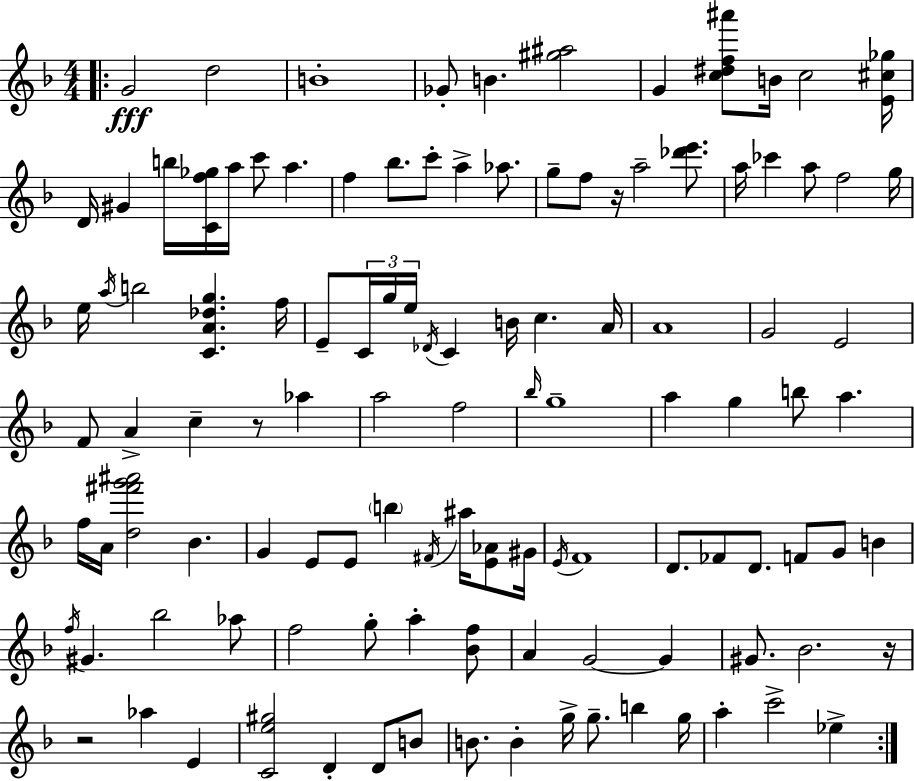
{
  \clef treble
  \numericTimeSignature
  \time 4/4
  \key d \minor
  \repeat volta 2 { \bar ".|:" g'2\fff d''2 | b'1-. | ges'8-. b'4. <gis'' ais''>2 | g'4 <c'' dis'' f'' ais'''>8 b'16 c''2 <e' cis'' ges''>16 | \break d'16 gis'4 b''16 <c' f'' ges''>16 a''16 c'''8 a''4. | f''4 bes''8. c'''8-. a''4-> aes''8. | g''8-- f''8 r16 a''2-- <des''' e'''>8. | a''16 ces'''4 a''8 f''2 g''16 | \break e''16 \acciaccatura { a''16 } b''2 <c' a' des'' g''>4. f''16 | e'8-- \tuplet 3/2 { c'16 g''16 e''16 } \acciaccatura { des'16 } c'4 b'16 c''4. a'16 | a'1 | g'2 e'2 | \break f'8 a'4-> c''4-- r8 aes''4 | a''2 f''2 | \grace { bes''16 } g''1-- | a''4 g''4 b''8 a''4. | \break f''16 a'16 <d'' fis''' g''' ais'''>2 bes'4. | g'4 e'8 e'8 \parenthesize b''4 \acciaccatura { fis'16 } ais''16 <e' aes'>8 gis'16 | \acciaccatura { e'16 } f'1 | d'8. fes'8 d'8. f'8 g'8 b'4 | \break \acciaccatura { f''16 } gis'4. bes''2 aes''8 | f''2 g''8-. a''4-. <bes' f''>8 | a'4 g'2~ g'4 | gis'8. bes'2. r16 | \break r2 aes''4 e'4 | <c' e'' gis''>2 d'4-. d'8 b'8 | b'8. b'4-. g''16-> g''8.-- b''4 g''16 | a''4-. c'''2-> ees''4-> | \break }
}